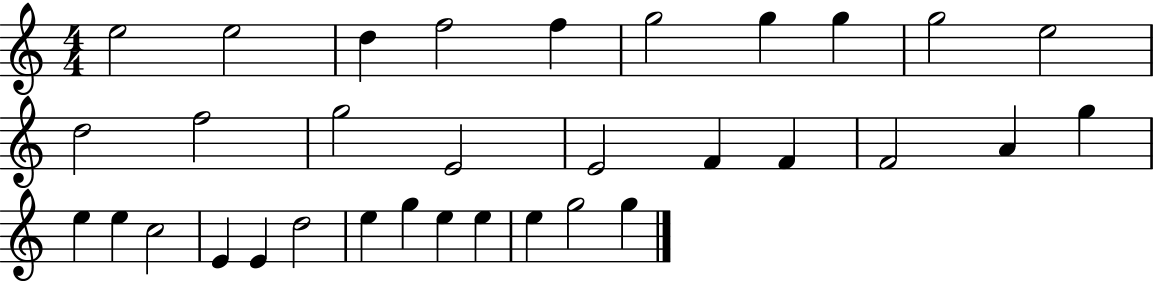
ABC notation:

X:1
T:
M:4/4
L:1/8
K:C
e4 e4 | d2 f4 f2 | g4 g2 g2 | g4 e4 |
d4 f4 | g4 E4 | E4 F2 F2 | F4 A2 g2 |
e2 e2 c4 | E2 E2 d4 | e2 g2 e2 e2 | e2 g4 g2 |]